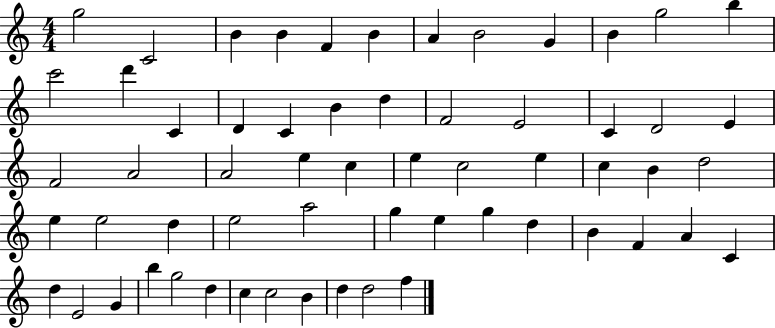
G5/h C4/h B4/q B4/q F4/q B4/q A4/q B4/h G4/q B4/q G5/h B5/q C6/h D6/q C4/q D4/q C4/q B4/q D5/q F4/h E4/h C4/q D4/h E4/q F4/h A4/h A4/h E5/q C5/q E5/q C5/h E5/q C5/q B4/q D5/h E5/q E5/h D5/q E5/h A5/h G5/q E5/q G5/q D5/q B4/q F4/q A4/q C4/q D5/q E4/h G4/q B5/q G5/h D5/q C5/q C5/h B4/q D5/q D5/h F5/q